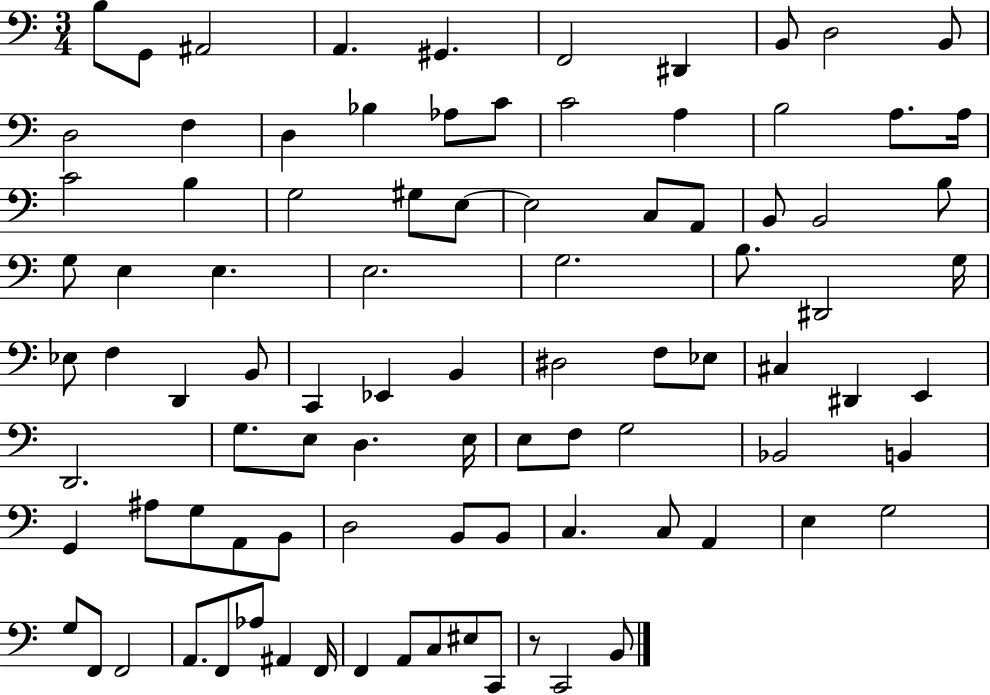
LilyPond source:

{
  \clef bass
  \numericTimeSignature
  \time 3/4
  \key c \major
  b8 g,8 ais,2 | a,4. gis,4. | f,2 dis,4 | b,8 d2 b,8 | \break d2 f4 | d4 bes4 aes8 c'8 | c'2 a4 | b2 a8. a16 | \break c'2 b4 | g2 gis8 e8~ | e2 c8 a,8 | b,8 b,2 b8 | \break g8 e4 e4. | e2. | g2. | b8. dis,2 g16 | \break ees8 f4 d,4 b,8 | c,4 ees,4 b,4 | dis2 f8 ees8 | cis4 dis,4 e,4 | \break d,2. | g8. e8 d4. e16 | e8 f8 g2 | bes,2 b,4 | \break g,4 ais8 g8 a,8 b,8 | d2 b,8 b,8 | c4. c8 a,4 | e4 g2 | \break g8 f,8 f,2 | a,8. f,8 aes8 ais,4 f,16 | f,4 a,8 c8 eis8 c,8 | r8 c,2 b,8 | \break \bar "|."
}